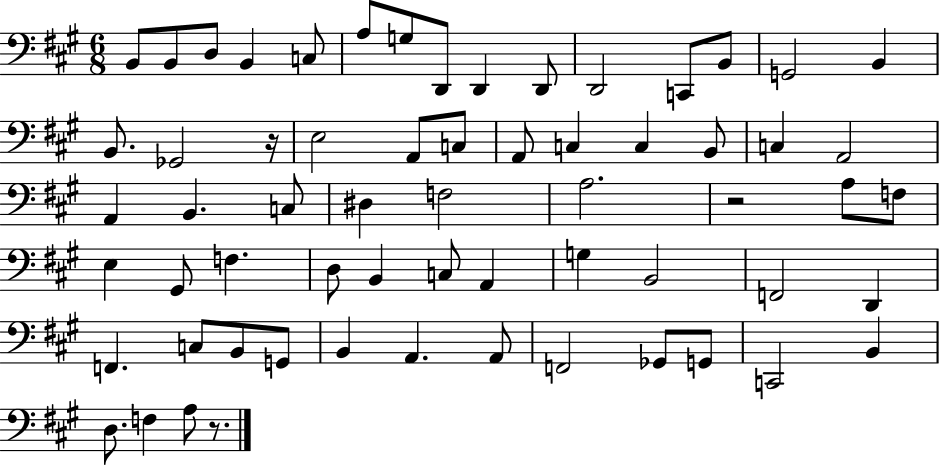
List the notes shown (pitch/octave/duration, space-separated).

B2/e B2/e D3/e B2/q C3/e A3/e G3/e D2/e D2/q D2/e D2/h C2/e B2/e G2/h B2/q B2/e. Gb2/h R/s E3/h A2/e C3/e A2/e C3/q C3/q B2/e C3/q A2/h A2/q B2/q. C3/e D#3/q F3/h A3/h. R/h A3/e F3/e E3/q G#2/e F3/q. D3/e B2/q C3/e A2/q G3/q B2/h F2/h D2/q F2/q. C3/e B2/e G2/e B2/q A2/q. A2/e F2/h Gb2/e G2/e C2/h B2/q D3/e. F3/q A3/e R/e.